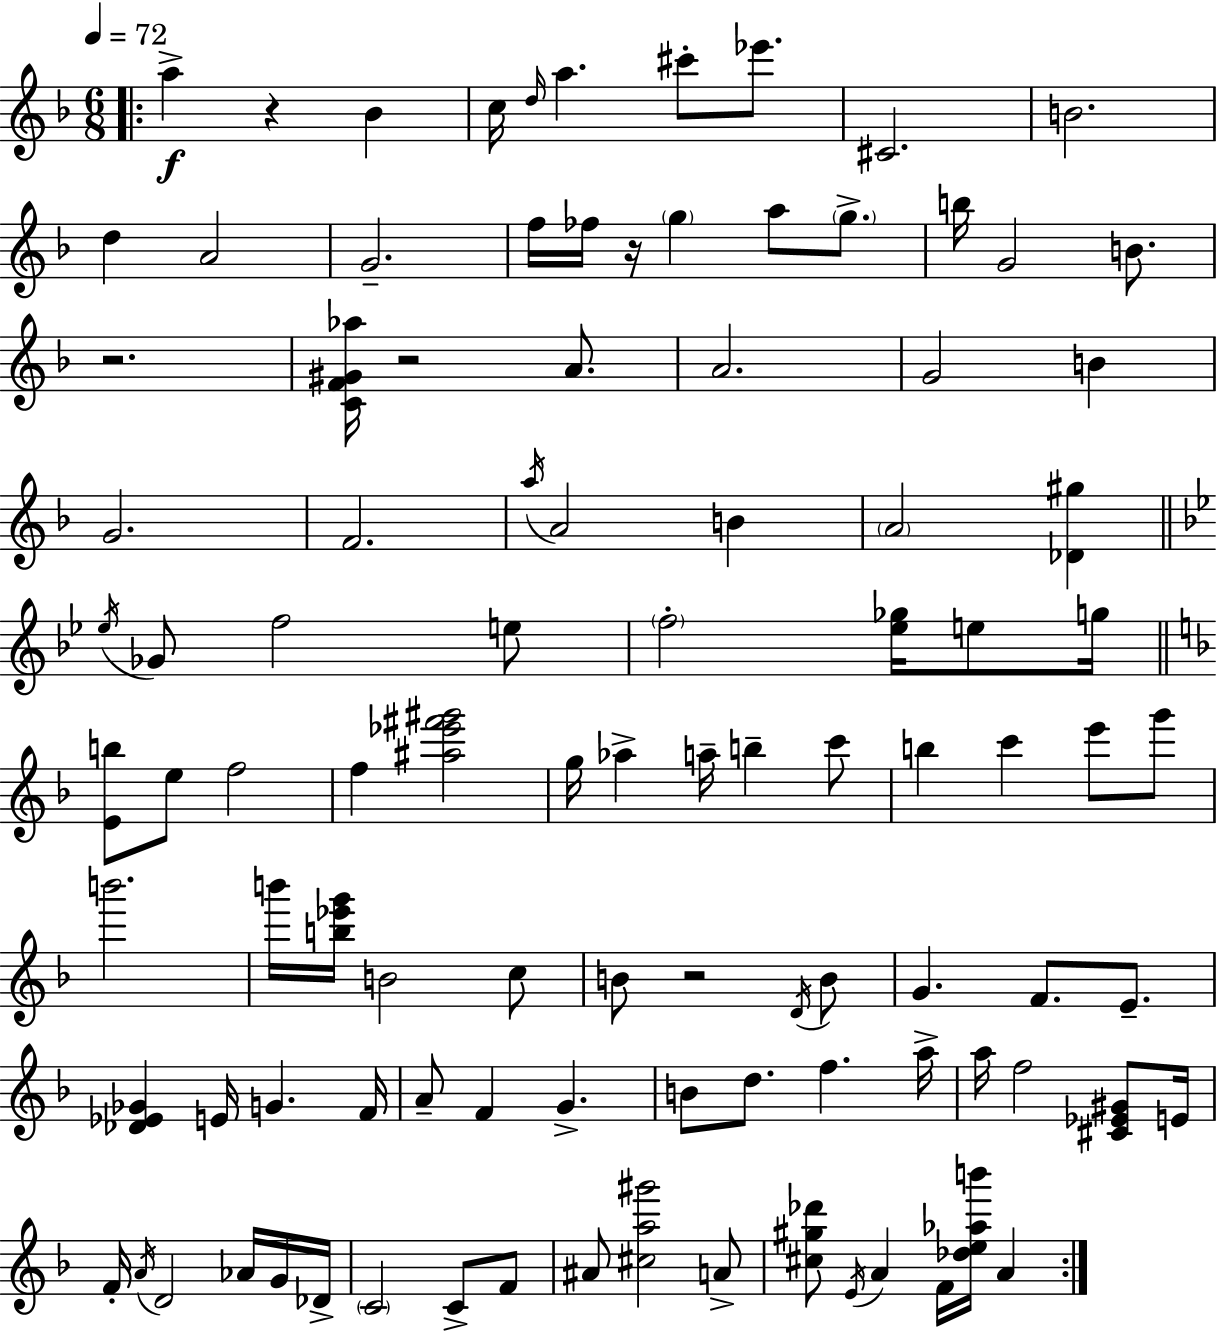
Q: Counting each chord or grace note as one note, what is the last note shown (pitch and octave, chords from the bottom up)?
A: A4